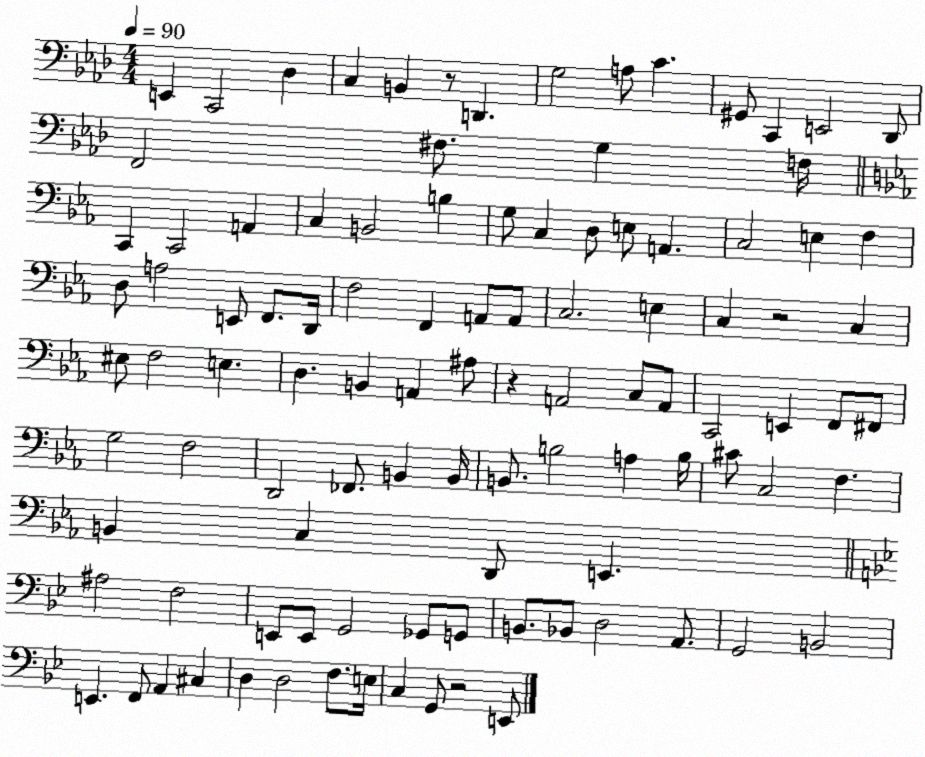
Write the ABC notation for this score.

X:1
T:
M:4/4
L:1/8
Q:1/4=90
K:Ab clef=bass
=E,,2 C,,4 D,2 | C,2 =B,,2 z =D,,3 | G,4 =A, C3 | ^G,, C,,2 =E,,4 D,, |
F,,4 ^F,3/2 G,2 =F,/2 ||
K:Eb clef=bass
C,,2 C,,4 =A,,2 | C,2 =B,,4 =B,2 | G, C,2 D, =E, =A,,3 | C,4 =E,2 F,2 |
D, =A,4 =E,, F,,3/2 D,,/2 | F,4 F,,2 =A,, =A,, | C,6 =E,2 | C,2 z4 C,2 |
^E, F,4 =E,3 | D,3 =B,,2 =A,,2 ^A, | z2 =A,,4 C, =A,, | C,,4 =E,,2 F,, ^F,, |
G,4 F,4 | D,,4 _F,,3/2 =B,,2 =B,,/2 | =B,,3/2 =B,4 =A,2 =B,/2 | ^C =C,4 F,3 |
=B,,2 C,2 D,, =E,,3 ||
K:Gm clef=bass
^A,4 F,4 | =E,, =E,, G,,4 _G,, =G,, | =B,,3/2 _B,, D,4 A,,3/2 | G,,4 =B,,4 |
=E,,3 F,, A,,2 ^C,2 | D,2 D,4 F,3/2 =E,/2 | C,2 G,, z4 =E,, |]